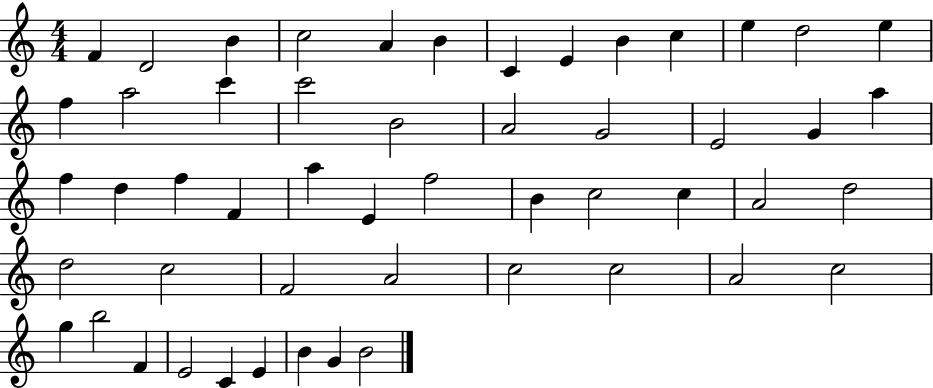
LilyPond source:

{
  \clef treble
  \numericTimeSignature
  \time 4/4
  \key c \major
  f'4 d'2 b'4 | c''2 a'4 b'4 | c'4 e'4 b'4 c''4 | e''4 d''2 e''4 | \break f''4 a''2 c'''4 | c'''2 b'2 | a'2 g'2 | e'2 g'4 a''4 | \break f''4 d''4 f''4 f'4 | a''4 e'4 f''2 | b'4 c''2 c''4 | a'2 d''2 | \break d''2 c''2 | f'2 a'2 | c''2 c''2 | a'2 c''2 | \break g''4 b''2 f'4 | e'2 c'4 e'4 | b'4 g'4 b'2 | \bar "|."
}